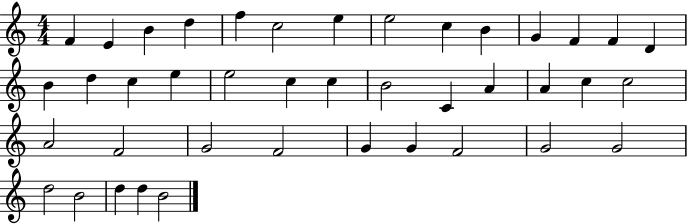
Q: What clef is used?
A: treble